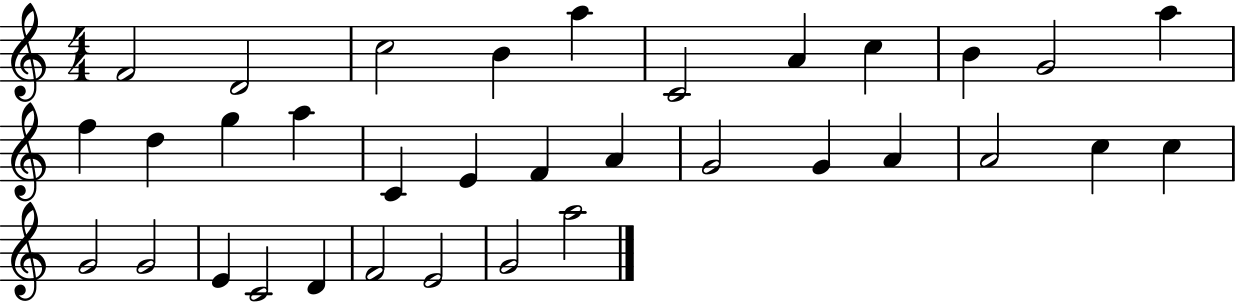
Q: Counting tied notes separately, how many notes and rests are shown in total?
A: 34